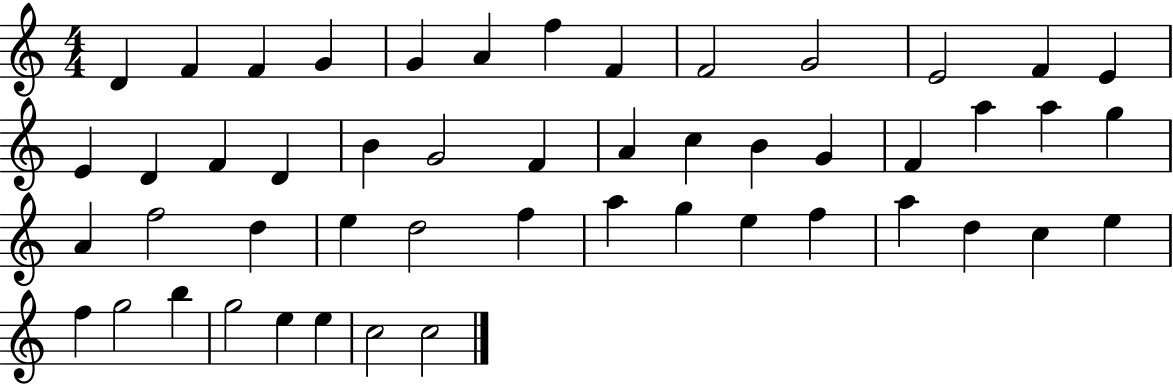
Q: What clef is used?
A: treble